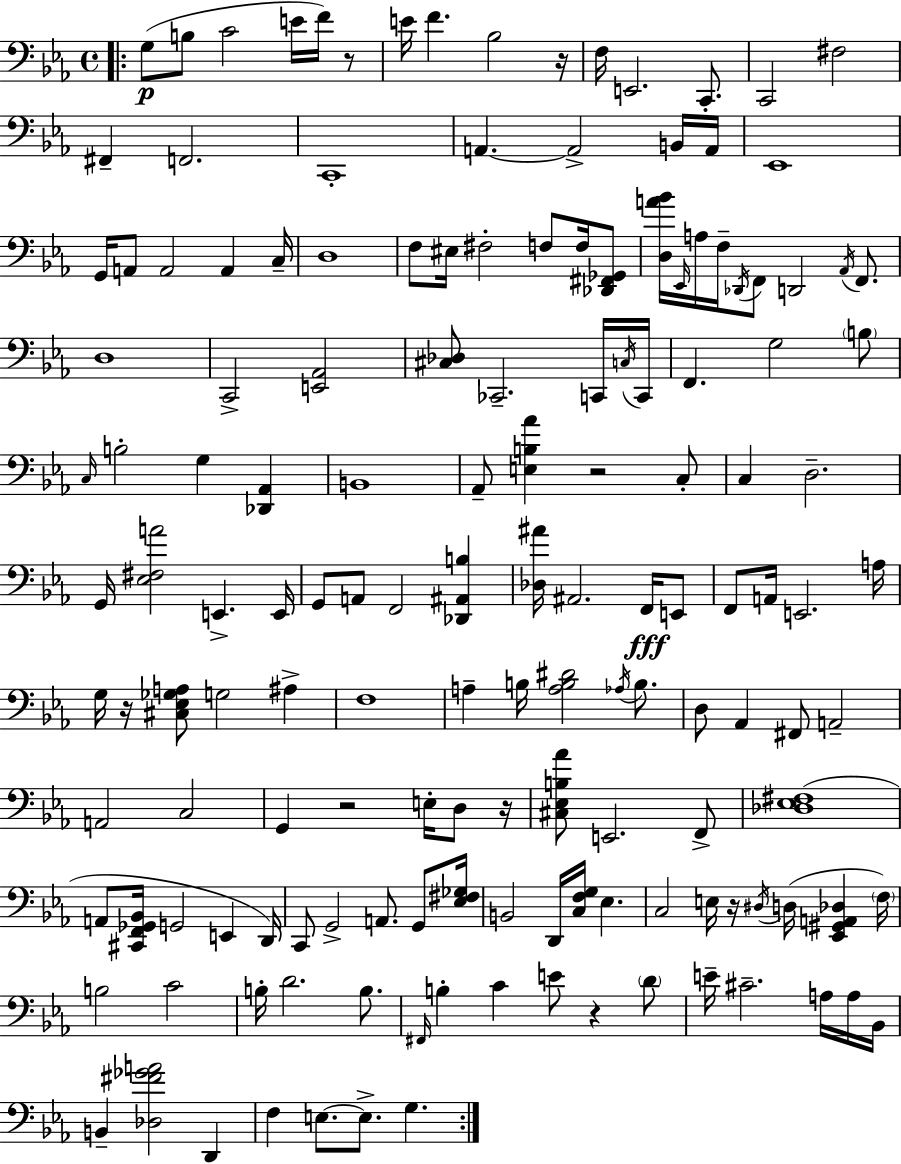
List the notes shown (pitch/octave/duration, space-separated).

G3/e B3/e C4/h E4/s F4/s R/e E4/s F4/q. Bb3/h R/s F3/s E2/h. C2/e. C2/h F#3/h F#2/q F2/h. C2/w A2/q. A2/h B2/s A2/s Eb2/w G2/s A2/e A2/h A2/q C3/s D3/w F3/e E#3/s F#3/h F3/e F3/s [Db2,F#2,Gb2]/e [D3,A4,Bb4]/s {Eb2/s} A3/s F3/s {Db2/s} F2/e D2/h {Ab2/s} F2/e. D3/w C2/h [E2,Ab2]/h [C#3,Db3]/e Cb2/h. C2/s {C3/s} C2/s F2/q. G3/h B3/e {C3/s} B3/h G3/q [Db2,Ab2]/q B2/w Ab2/e [E3,B3,Ab4]/q R/h C3/e C3/q D3/h. G2/s [Eb3,F#3,A4]/h E2/q. E2/s G2/e A2/e F2/h [Db2,A#2,B3]/q [Db3,A#4]/s A#2/h. F2/s E2/e F2/e A2/s E2/h. A3/s G3/s R/s [C#3,Eb3,Gb3,A3]/e G3/h A#3/q F3/w A3/q B3/s [A3,B3,D#4]/h {Ab3/s} B3/e. D3/e Ab2/q F#2/e A2/h A2/h C3/h G2/q R/h E3/s D3/e R/s [C#3,Eb3,B3,Ab4]/e E2/h. F2/e [Db3,Eb3,F#3]/w A2/e [C#2,F2,Gb2,Bb2]/s G2/h E2/q D2/s C2/e G2/h A2/e. G2/e [Eb3,F#3,Gb3]/s B2/h D2/s [C3,F3,G3]/s Eb3/q. C3/h E3/s R/s {D#3/s} D3/s [Eb2,G#2,A2,Db3]/q F3/s B3/h C4/h B3/s D4/h. B3/e. {F#2/s} B3/q C4/q E4/e R/q D4/e E4/s C#4/h. A3/s A3/s Bb2/s B2/q [Db3,F#4,Gb4,A4]/h D2/q F3/q E3/e. E3/e. G3/q.